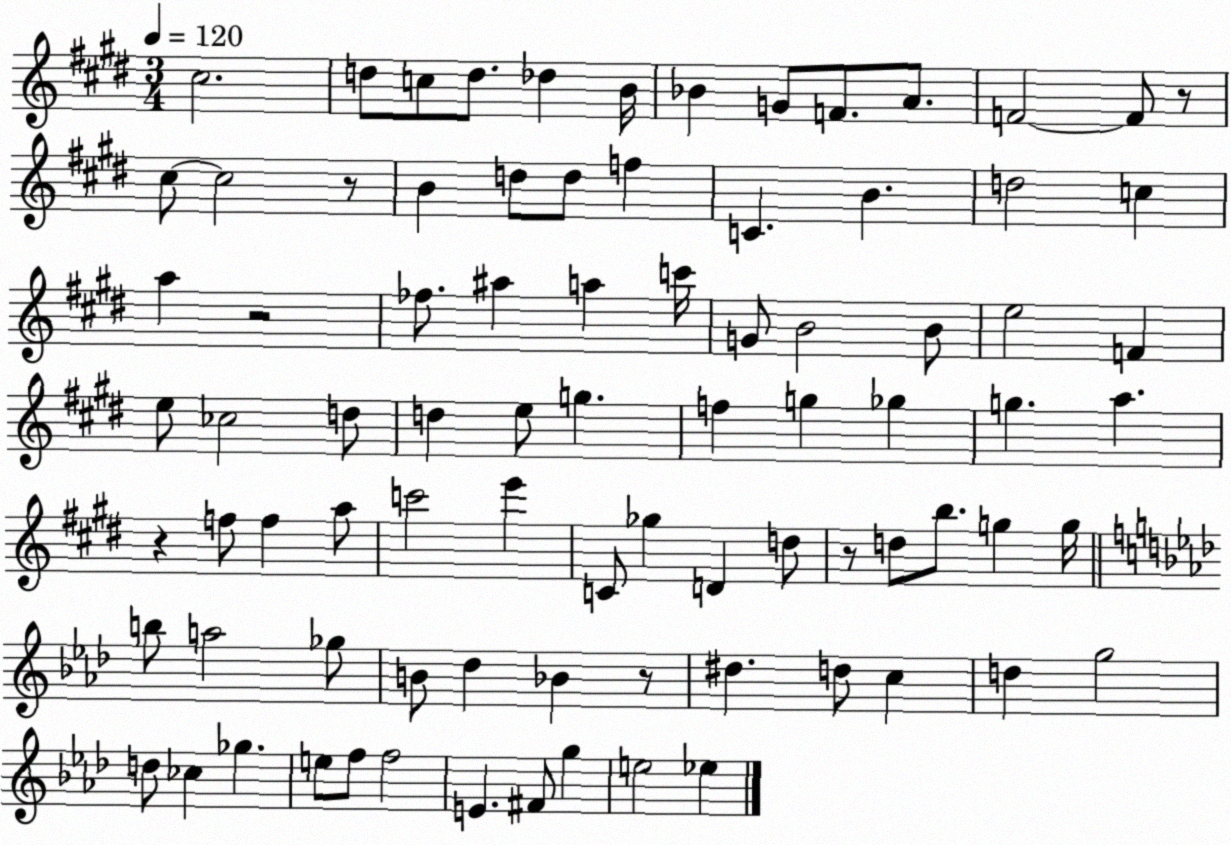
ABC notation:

X:1
T:
M:3/4
L:1/8
Q:1/4=120
K:E
c6 | =d =c =d3/2 _d2 B/2 | _B2 =G =F3/2 A3/2 | =F4- =F z |
c- c4 z | B2 =d =d =f2 | =C3 B3 | =d4 =c2 |
a2 z4 | _f3/2 ^a2 =a2 =c'/2 | =G B4 B | e4 =F2 |
e _c4 =d | =d2 e =g3 | =f2 =g2 _g2 | =g3 a3 |
z2 =f =f2 a | =c'4 e'2 | =C _g2 =D2 =d | z =d b3/2 =g2 =g/2 ||
K:Ab
=b =a4 _g | =B d2 _B2 z | ^d3 =d c2 | =d2 g4 |
=d _c2 _g3 | =e f f4 | =E3 ^F g2 | =e4 _e2 |]